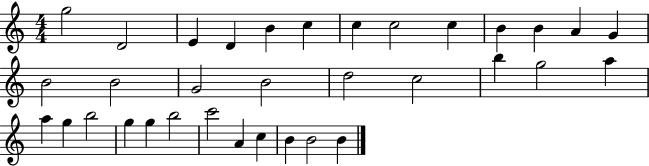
X:1
T:
M:4/4
L:1/8
K:C
g4 D4 | E2 D2 B2 c2 | c2 c4 c2 | B2 B2 A2 G2 |
B4 B4 | G4 B4 | d4 c4 | b2 g4 a2 |
a2 g2 b4 | g2 g2 b4 | c'4 A2 c2 | B2 B4 B2 |]